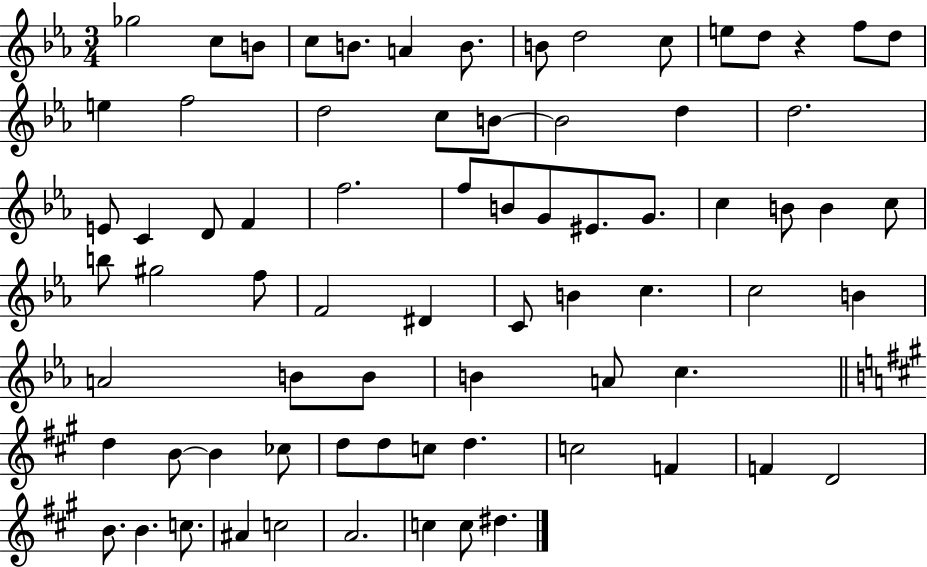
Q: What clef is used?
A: treble